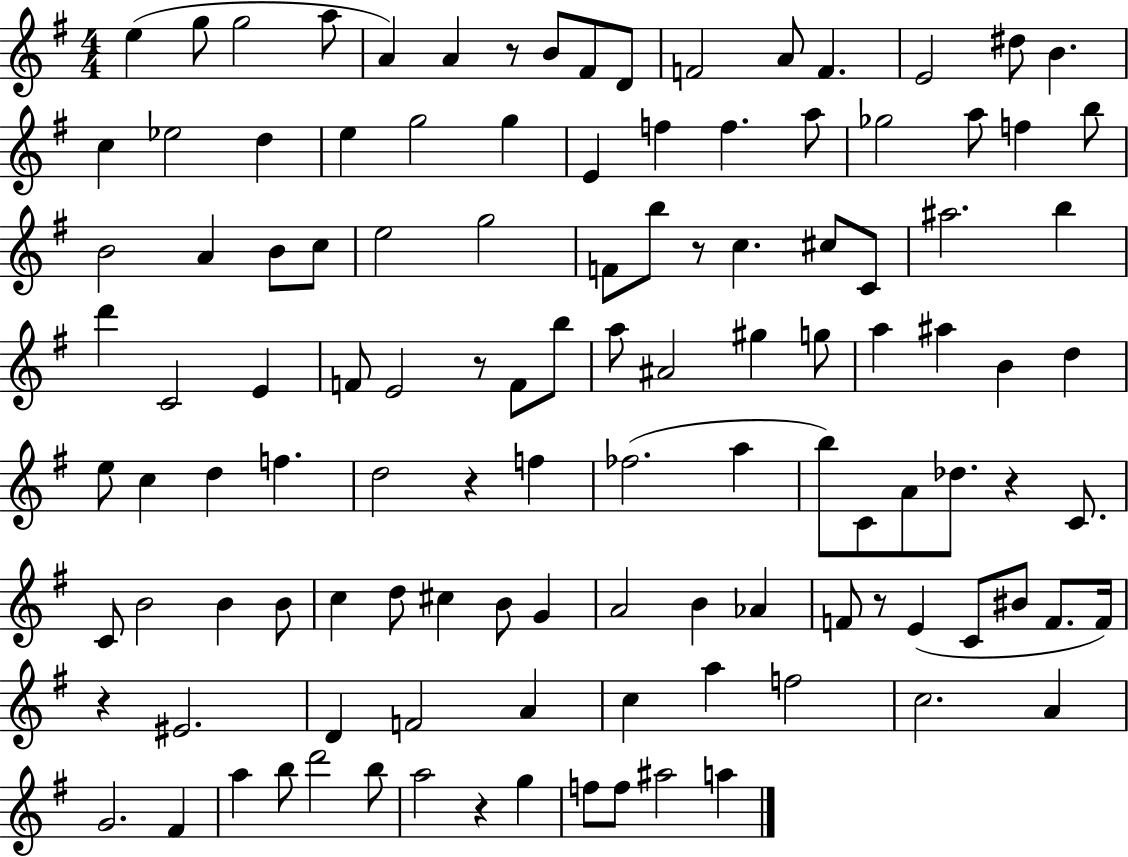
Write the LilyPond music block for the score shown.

{
  \clef treble
  \numericTimeSignature
  \time 4/4
  \key g \major
  e''4( g''8 g''2 a''8 | a'4) a'4 r8 b'8 fis'8 d'8 | f'2 a'8 f'4. | e'2 dis''8 b'4. | \break c''4 ees''2 d''4 | e''4 g''2 g''4 | e'4 f''4 f''4. a''8 | ges''2 a''8 f''4 b''8 | \break b'2 a'4 b'8 c''8 | e''2 g''2 | f'8 b''8 r8 c''4. cis''8 c'8 | ais''2. b''4 | \break d'''4 c'2 e'4 | f'8 e'2 r8 f'8 b''8 | a''8 ais'2 gis''4 g''8 | a''4 ais''4 b'4 d''4 | \break e''8 c''4 d''4 f''4. | d''2 r4 f''4 | fes''2.( a''4 | b''8) c'8 a'8 des''8. r4 c'8. | \break c'8 b'2 b'4 b'8 | c''4 d''8 cis''4 b'8 g'4 | a'2 b'4 aes'4 | f'8 r8 e'4( c'8 bis'8 f'8. f'16) | \break r4 eis'2. | d'4 f'2 a'4 | c''4 a''4 f''2 | c''2. a'4 | \break g'2. fis'4 | a''4 b''8 d'''2 b''8 | a''2 r4 g''4 | f''8 f''8 ais''2 a''4 | \break \bar "|."
}